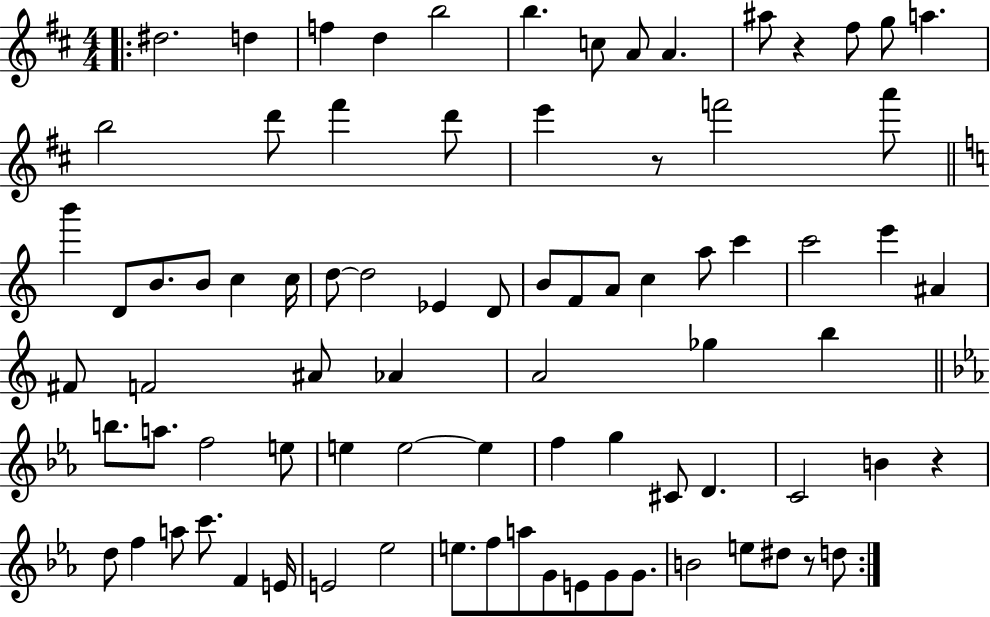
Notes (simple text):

D#5/h. D5/q F5/q D5/q B5/h B5/q. C5/e A4/e A4/q. A#5/e R/q F#5/e G5/e A5/q. B5/h D6/e F#6/q D6/e E6/q R/e F6/h A6/e B6/q D4/e B4/e. B4/e C5/q C5/s D5/e D5/h Eb4/q D4/e B4/e F4/e A4/e C5/q A5/e C6/q C6/h E6/q A#4/q F#4/e F4/h A#4/e Ab4/q A4/h Gb5/q B5/q B5/e. A5/e. F5/h E5/e E5/q E5/h E5/q F5/q G5/q C#4/e D4/q. C4/h B4/q R/q D5/e F5/q A5/e C6/e. F4/q E4/s E4/h Eb5/h E5/e. F5/e A5/e G4/e E4/e G4/e G4/e. B4/h E5/e D#5/e R/e D5/e